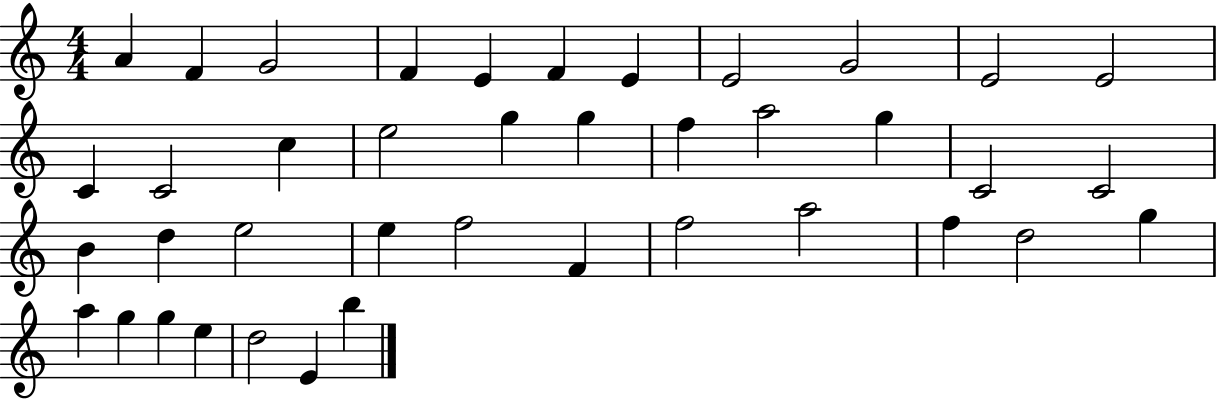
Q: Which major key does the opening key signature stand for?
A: C major